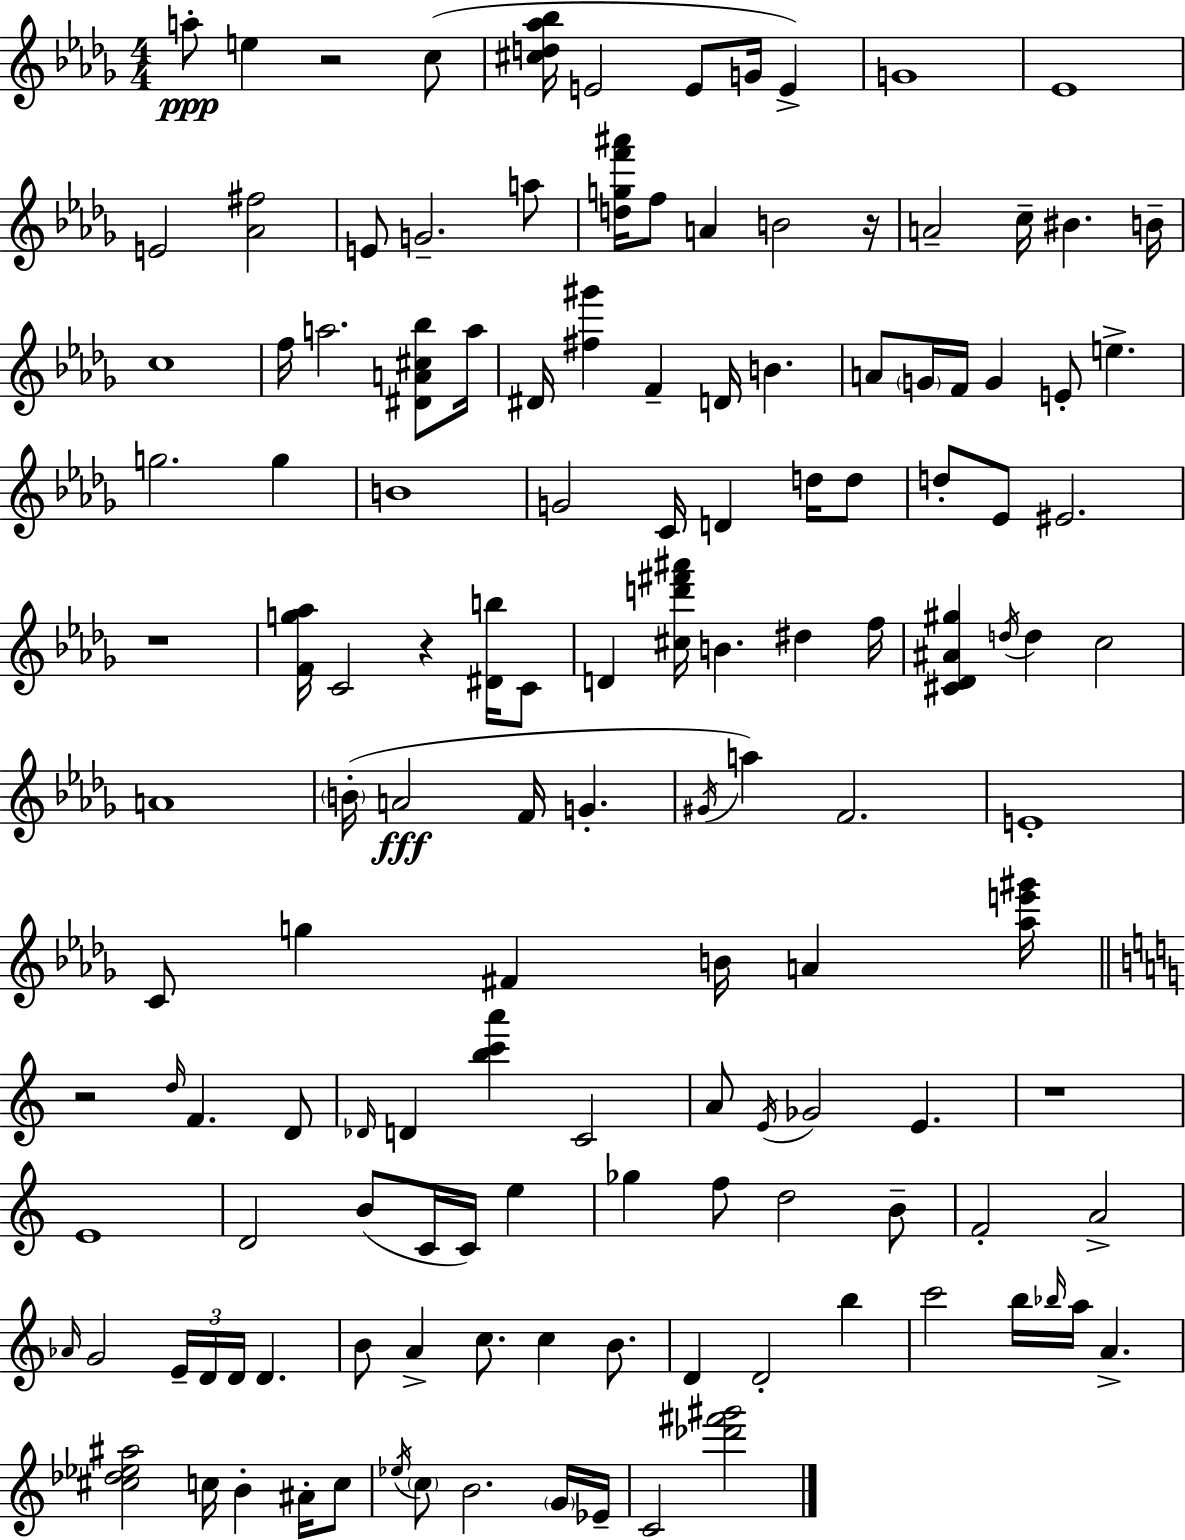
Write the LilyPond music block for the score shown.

{
  \clef treble
  \numericTimeSignature
  \time 4/4
  \key bes \minor
  a''8-.\ppp e''4 r2 c''8( | <cis'' d'' aes'' bes''>16 e'2 e'8 g'16 e'4->) | g'1 | ees'1 | \break e'2 <aes' fis''>2 | e'8 g'2.-- a''8 | <d'' g'' f''' ais'''>16 f''8 a'4 b'2 r16 | a'2-- c''16-- bis'4. b'16-- | \break c''1 | f''16 a''2. <dis' a' cis'' bes''>8 a''16 | dis'16 <fis'' gis'''>4 f'4-- d'16 b'4. | a'8 \parenthesize g'16 f'16 g'4 e'8-. e''4.-> | \break g''2. g''4 | b'1 | g'2 c'16 d'4 d''16 d''8 | d''8-. ees'8 eis'2. | \break r1 | <f' g'' aes''>16 c'2 r4 <dis' b''>16 c'8 | d'4 <cis'' d''' fis''' ais'''>16 b'4. dis''4 f''16 | <cis' des' ais' gis''>4 \acciaccatura { d''16 } d''4 c''2 | \break a'1 | \parenthesize b'16-.( a'2\fff f'16 g'4.-. | \acciaccatura { gis'16 }) a''4 f'2. | e'1-. | \break c'8 g''4 fis'4 b'16 a'4 <aes'' e''' gis'''>16 | \bar "||" \break \key a \minor r2 \grace { d''16 } f'4. d'8 | \grace { des'16 } d'4 <b'' c''' a'''>4 c'2 | a'8 \acciaccatura { e'16 } ges'2 e'4. | r1 | \break e'1 | d'2 b'8( c'16 c'16) e''4 | ges''4 f''8 d''2 b'8-- | f'2-. a'2-> | \break \grace { aes'16 } g'2 \tuplet 3/2 { e'16-- d'16 d'16 } d'4. | b'8 a'4-> c''8. c''4 b'8. | d'4 d'2-. b''4 | c'''2 b''16 \grace { bes''16 } a''16 a'4.-> | \break <cis'' des'' ees'' ais''>2 c''16 b'4-. ais'16-. c''8 | \acciaccatura { ees''16 } \parenthesize c''8 b'2. \parenthesize g'16 ees'16-- | c'2 <des''' fis''' gis'''>2 | \bar "|."
}